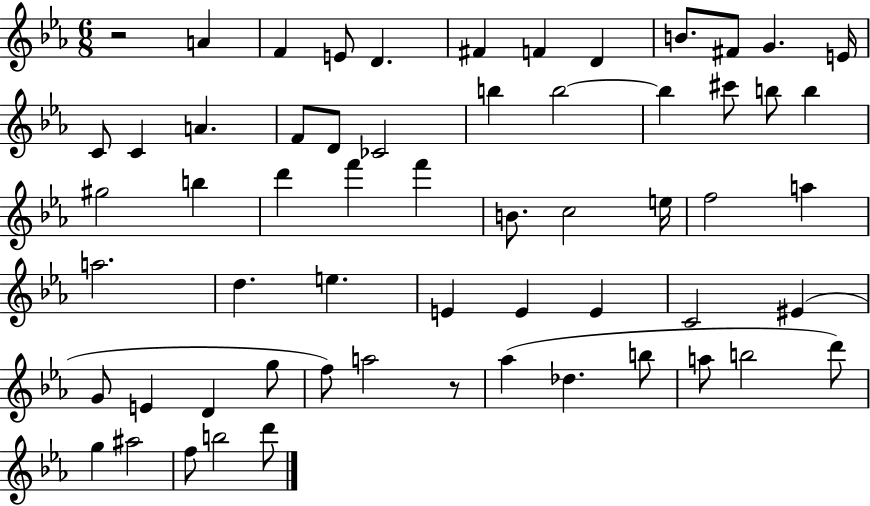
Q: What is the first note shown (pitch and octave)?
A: A4